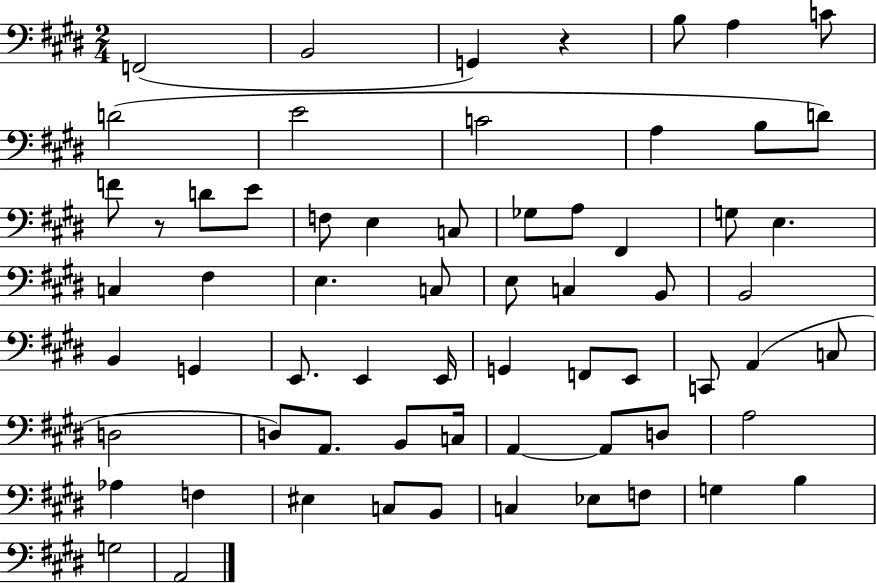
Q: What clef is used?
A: bass